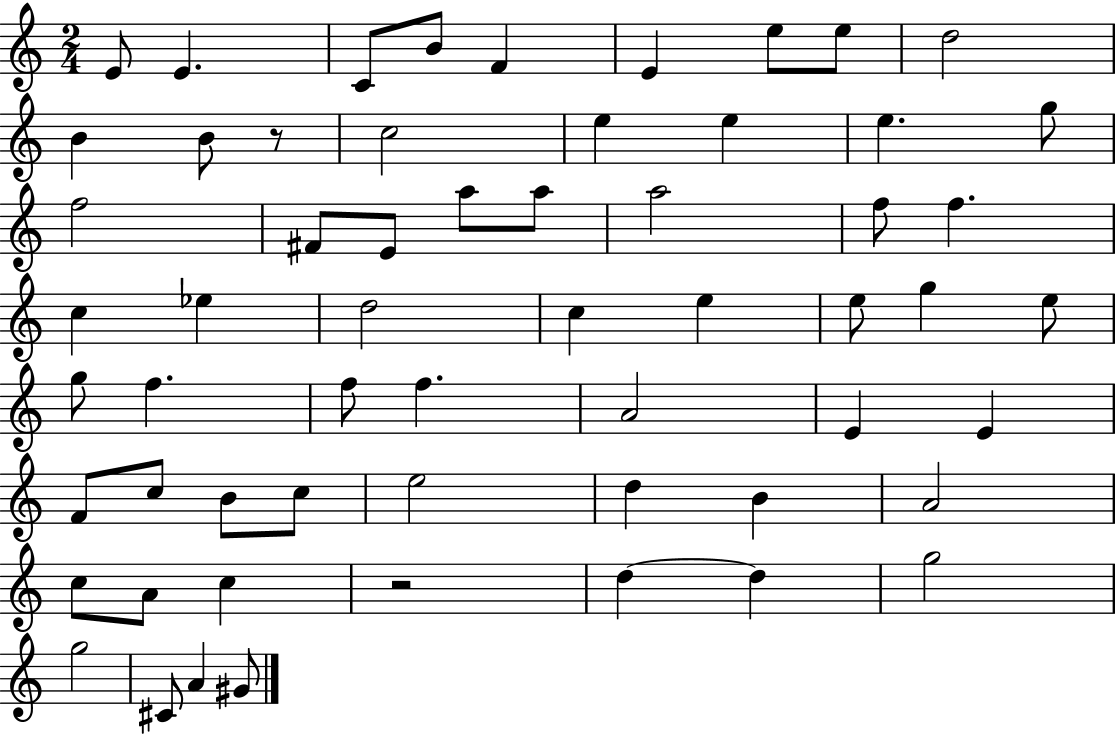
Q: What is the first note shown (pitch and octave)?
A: E4